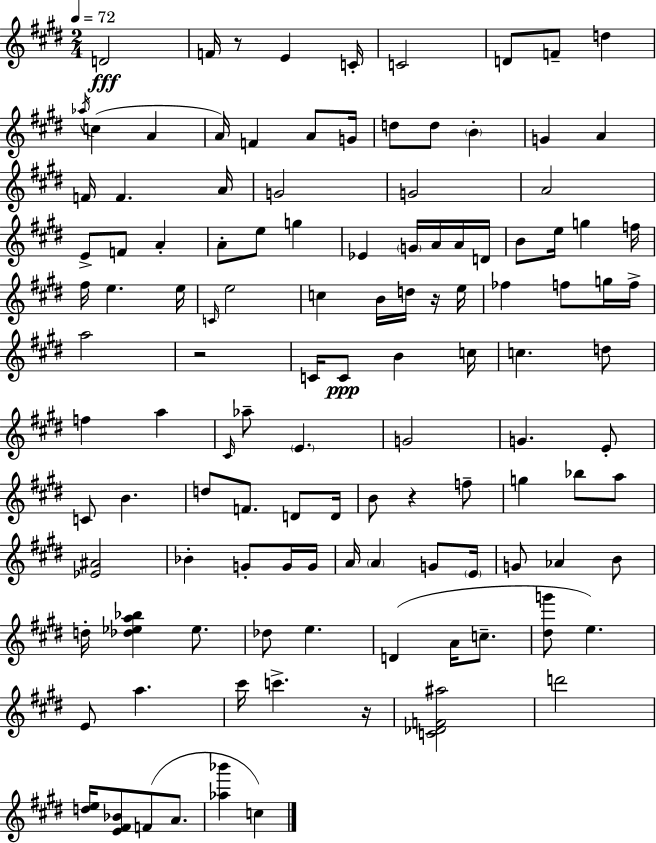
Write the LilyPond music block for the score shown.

{
  \clef treble
  \numericTimeSignature
  \time 2/4
  \key e \major
  \tempo 4 = 72
  d'2\fff | f'16 r8 e'4 c'16-. | c'2 | d'8 f'8-- d''4 | \break \acciaccatura { aes''16 }( c''4 a'4 | a'16) f'4 a'8 g'16 | d''8 d''8 \parenthesize b'4-. | g'4 a'4 | \break f'16 f'4. a'16 | g'2 | g'2 | a'2 | \break e'8-> f'8 a'4-. | a'8-. e''8 g''4 | ees'4 \parenthesize g'16 a'16 a'16 d'16 | b'8 e''16 g''4 f''16 | \break fis''16 e''4. e''16 | \grace { c'16 } e''2 | c''4 b'16 d''16 r16 e''16 | fes''4 f''8 g''16 f''16-> | \break a''2 | r2 | c'16 c'8\ppp b'4 c''16 | c''4. d''8 | \break f''4 a''4 | \grace { cis'16 } aes''8-- \parenthesize e'4. | g'2 | g'4. e'8-. | \break c'8 b'4. | d''8 f'8. d'8 d'16 | b'8 r4 f''8-- | g''4 bes''8 a''8 | \break <ees' ais'>2 | bes'4-. g'8-. g'16 g'16 | a'16 \parenthesize a'4 g'8 \parenthesize e'16 | g'8 aes'4 b'8 | \break d''16-. <des'' ees'' a'' bes''>4 ees''8. | des''8 e''4. | d'4( a'16 c''8.-- | <dis'' g'''>8 e''4.) | \break e'8 a''4. | cis'''16 c'''4.-> r16 | <c' des' f' ais''>2 | d'''2 | \break <d'' e''>16 <e' fis' bes'>8 f'8( a'8. | <aes'' bes'''>4 c''4) | \bar "|."
}